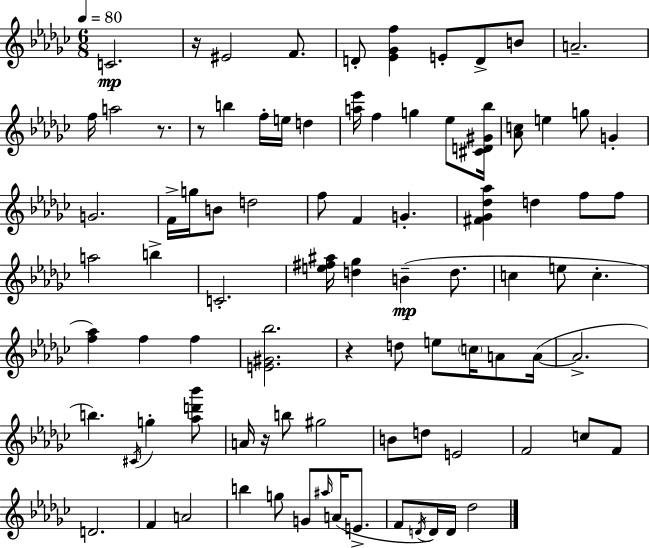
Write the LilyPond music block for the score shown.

{
  \clef treble
  \numericTimeSignature
  \time 6/8
  \key ees \minor
  \tempo 4 = 80
  c'2.\mp | r16 eis'2 f'8. | d'8-. <ees' ges' f''>4 e'8-. d'8-> b'8 | a'2.-- | \break f''16 a''2 r8. | r8 b''4 f''16-. e''16 d''4 | <a'' ees'''>16 f''4 g''4 ees''8 <cis' d' gis' bes''>16 | <aes' c''>8 e''4 g''8 g'4-. | \break g'2. | f'16-> g''16 b'8 d''2 | f''8 f'4 g'4.-. | <fis' ges' des'' aes''>4 d''4 f''8 f''8 | \break a''2 b''4-> | c'2.-. | <e'' fis'' ais''>16 <d'' ges''>4 b'4--(\mp d''8. | c''4 e''8 c''4.-. | \break <f'' aes''>4) f''4 f''4 | <e' gis' bes''>2. | r4 d''8 e''8 \parenthesize c''16 a'8 a'16~( | a'2.-> | \break b''4.) \acciaccatura { cis'16 } g''4-. <aes'' d''' bes'''>8 | a'16 r16 b''8 gis''2 | b'8 d''8 e'2 | f'2 c''8 f'8 | \break d'2. | f'4 a'2 | b''4 g''8 g'8 \grace { ais''16 } a'16( e'8.-> | f'8 \acciaccatura { d'16 }) d'16 d'16 des''2 | \break \bar "|."
}